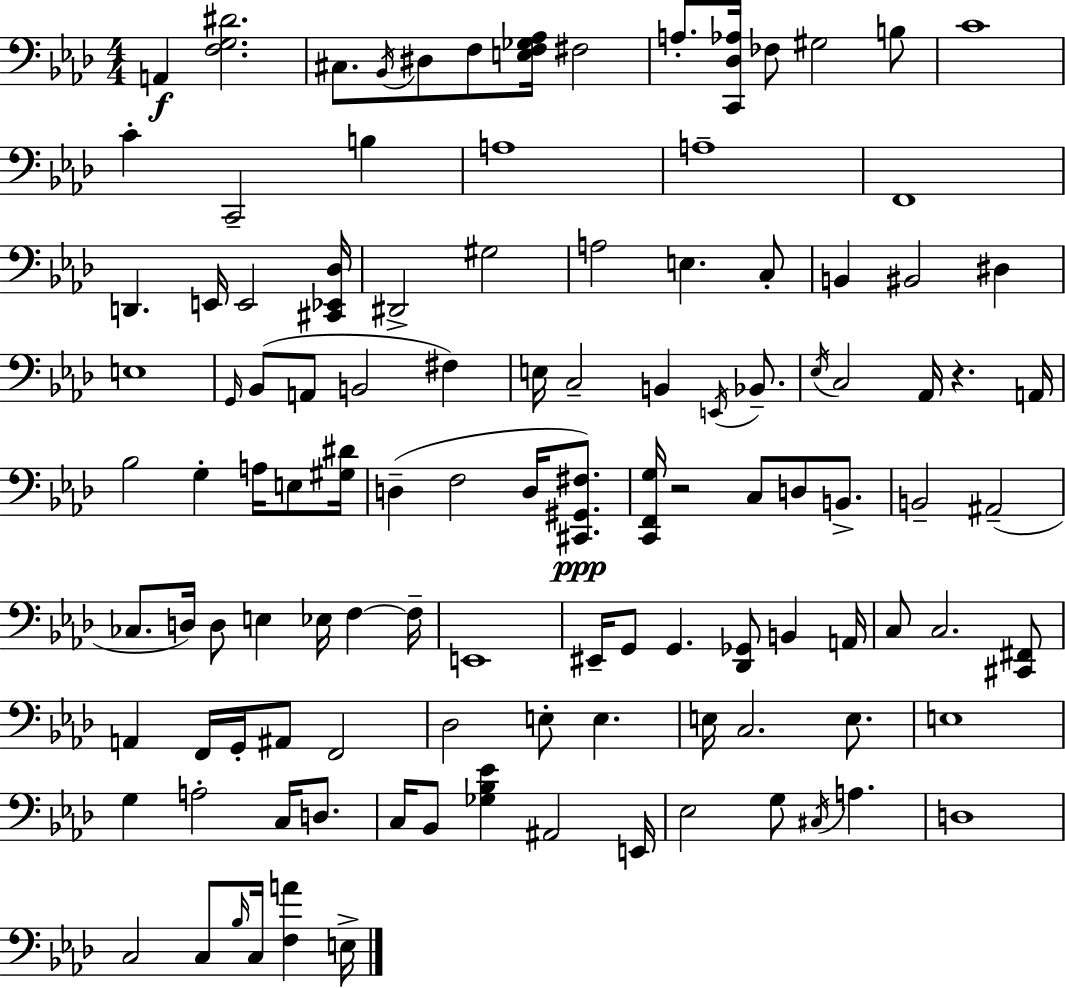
A2/q [F3,G3,D#4]/h. C#3/e. {Bb2/s} D#3/e F3/e [E3,F3,Gb3,Ab3]/s F#3/h A3/e. [C2,Db3,Ab3]/s Fb3/e G#3/h B3/e C4/w C4/q C2/h B3/q A3/w A3/w F2/w D2/q. E2/s E2/h [C#2,Eb2,Db3]/s D#2/h G#3/h A3/h E3/q. C3/e B2/q B#2/h D#3/q E3/w {G2/s} Bb2/e A2/e B2/h F#3/q E3/s C3/h B2/q {E2/s} Bb2/e. {Eb3/s} C3/h Ab2/s R/q. A2/s Bb3/h G3/q A3/s E3/e [G#3,D#4]/s D3/q F3/h D3/s [C#2,G#2,F#3]/e. [C2,F2,G3]/s R/h C3/e D3/e B2/e. B2/h A#2/h Cb3/e. D3/s D3/e E3/q Eb3/s F3/q F3/s E2/w E#2/s G2/e G2/q. [Db2,Gb2]/e B2/q A2/s C3/e C3/h. [C#2,F#2]/e A2/q F2/s G2/s A#2/e F2/h Db3/h E3/e E3/q. E3/s C3/h. E3/e. E3/w G3/q A3/h C3/s D3/e. C3/s Bb2/e [Gb3,Bb3,Eb4]/q A#2/h E2/s Eb3/h G3/e {C#3/s} A3/q. D3/w C3/h C3/e {Bb3/s} C3/s [F3,A4]/q E3/s